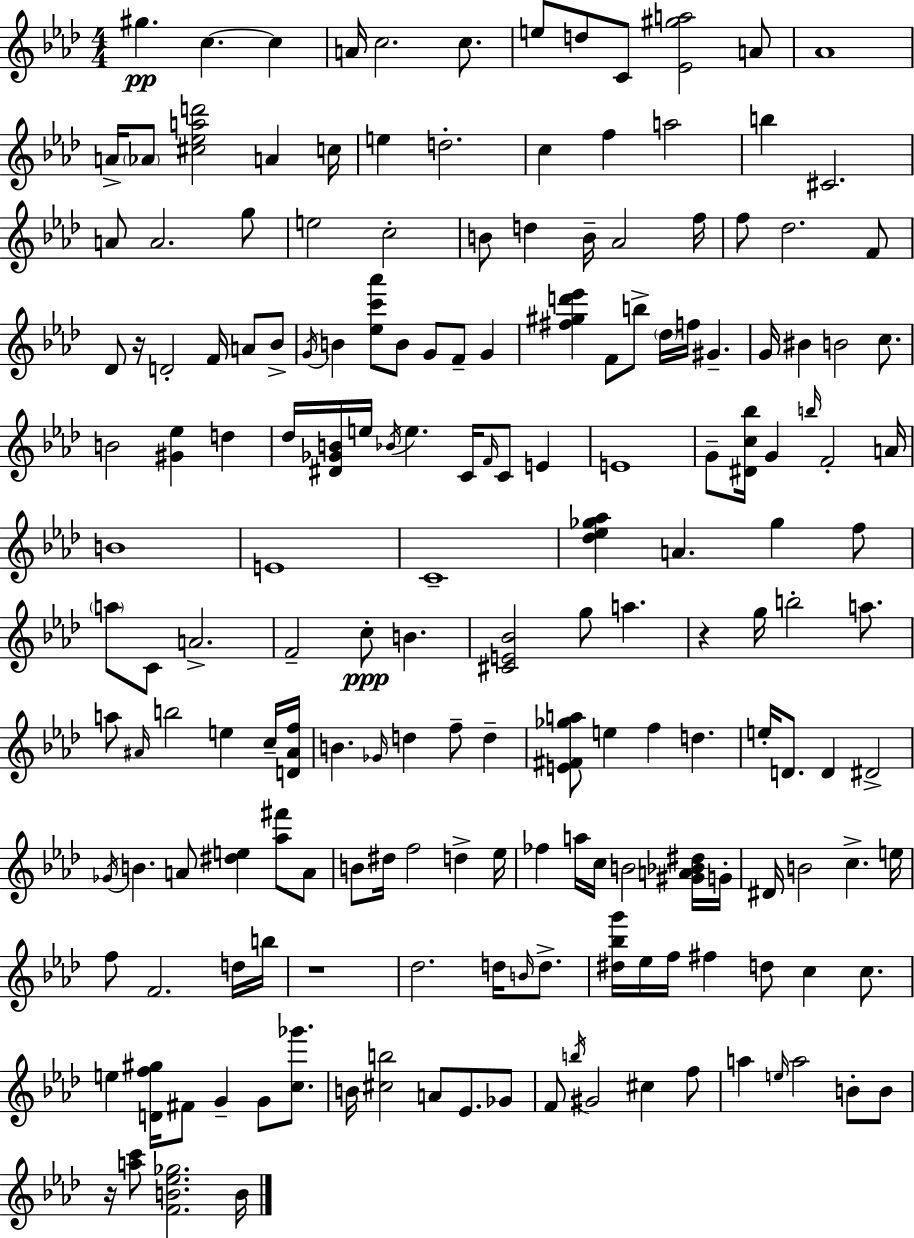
G#5/q. C5/q. C5/q A4/s C5/h. C5/e. E5/e D5/e C4/e [Eb4,G#5,A5]/h A4/e Ab4/w A4/s Ab4/e [C#5,Eb5,A5,D6]/h A4/q C5/s E5/q D5/h. C5/q F5/q A5/h B5/q C#4/h. A4/e A4/h. G5/e E5/h C5/h B4/e D5/q B4/s Ab4/h F5/s F5/e Db5/h. F4/e Db4/e R/s D4/h F4/s A4/e Bb4/e {G4/s} B4/q [Eb5,C6,Ab6]/e B4/e G4/e F4/e G4/q [F#5,G#5,D6,Eb6]/q F4/e B5/e Db5/s F5/s G#4/q. G4/s B#4/q B4/h C5/e. B4/h [G#4,Eb5]/q D5/q Db5/s [D#4,Gb4,B4]/s E5/s {Bb4/s} E5/q. C4/s {F4/s} C4/e E4/q E4/w G4/e [D#4,C5,Bb5]/s G4/q {B5/s} F4/h A4/s B4/w E4/w C4/w [Db5,Eb5,Gb5,Ab5]/q A4/q. Gb5/q F5/e A5/e C4/e A4/h. F4/h C5/e B4/q. [C#4,E4,Bb4]/h G5/e A5/q. R/q G5/s B5/h A5/e. A5/e {A#4/s} B5/h E5/q C5/s [D4,A#4,F5]/s B4/q. {Gb4/s} D5/q F5/e D5/q [E4,F#4,Gb5,A5]/e E5/q F5/q D5/q. E5/s D4/e. D4/q D#4/h {Gb4/s} B4/q. A4/e [D#5,E5]/q [Ab5,F#6]/e A4/e B4/e D#5/s F5/h D5/q Eb5/s Fb5/q A5/s C5/s B4/h [G#4,A4,Bb4,D#5]/s G4/s D#4/s B4/h C5/q. E5/s F5/e F4/h. D5/s B5/s R/w Db5/h. D5/s {B4/s} D5/e. [D#5,Bb5,G6]/s Eb5/s F5/s F#5/q D5/e C5/q C5/e. E5/q [D4,F5,G#5]/s F#4/e G4/q G4/e [C5,Gb6]/e. B4/s [C#5,B5]/h A4/e Eb4/e. Gb4/e F4/e {B5/s} G#4/h C#5/q F5/e A5/q {E5/s} A5/h B4/e B4/e R/s [A5,C6]/e [F4,B4,Eb5,Gb5]/h. B4/s